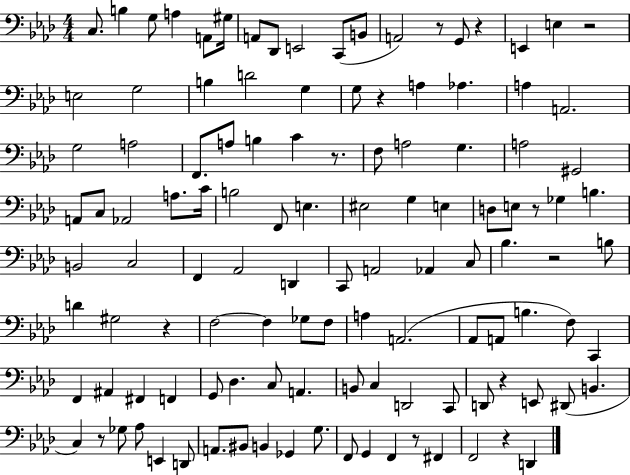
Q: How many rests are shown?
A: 12